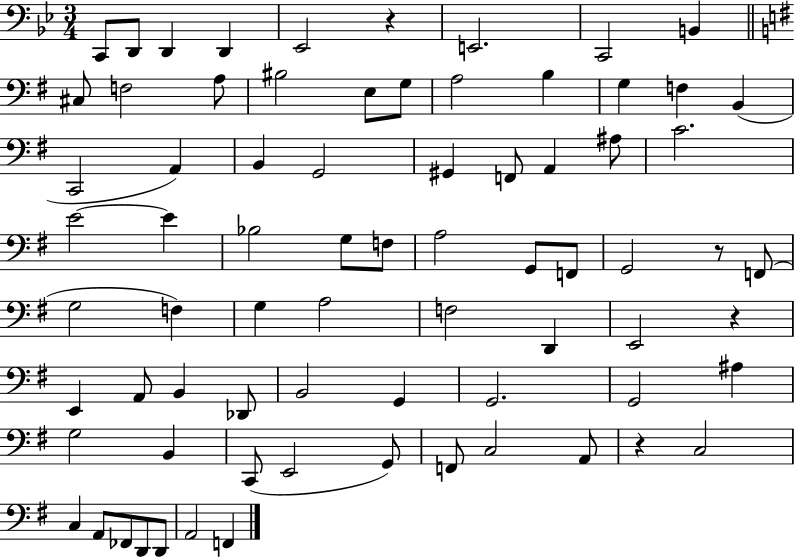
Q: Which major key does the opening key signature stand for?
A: Bb major